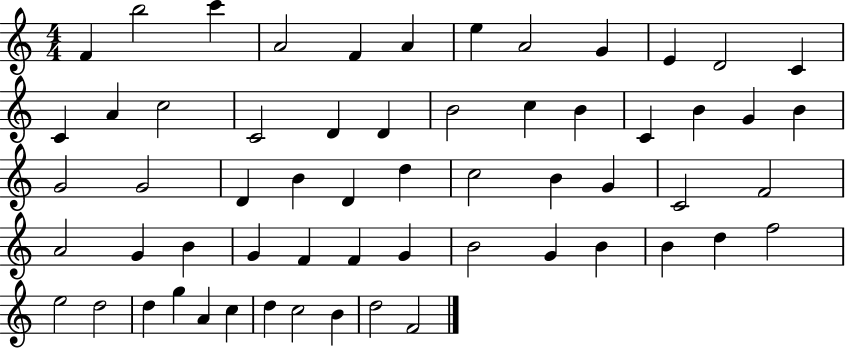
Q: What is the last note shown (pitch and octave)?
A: F4